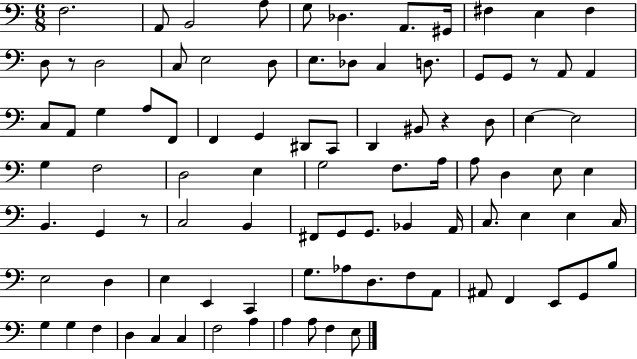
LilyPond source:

{
  \clef bass
  \numericTimeSignature
  \time 6/8
  \key c \major
  f2. | a,8 b,2 a8 | g8 des4. a,8. gis,16 | fis4 e4 fis4 | \break d8 r8 d2 | c8 e2 d8 | e8. des8 c4 d8. | g,8 g,8 r8 a,8 a,4 | \break c8 a,8 g4 a8 f,8 | f,4 g,4 dis,8 c,8 | d,4 bis,8 r4 d8 | e4~ e2 | \break g4 f2 | d2 e4 | g2 f8. a16 | a8 d4 e8 e4 | \break b,4. g,4 r8 | c2 b,4 | fis,8 g,8 g,8. bes,4 a,16 | c8. e4 e4 c16 | \break e2 d4 | e4 e,4 c,4 | g8. aes8 d8. f8 a,8 | ais,8 f,4 e,8 g,8 b8 | \break g4 g4 f4 | d4 c4 c4 | f2 a4 | a4 a8 f4 e8 | \break \bar "|."
}